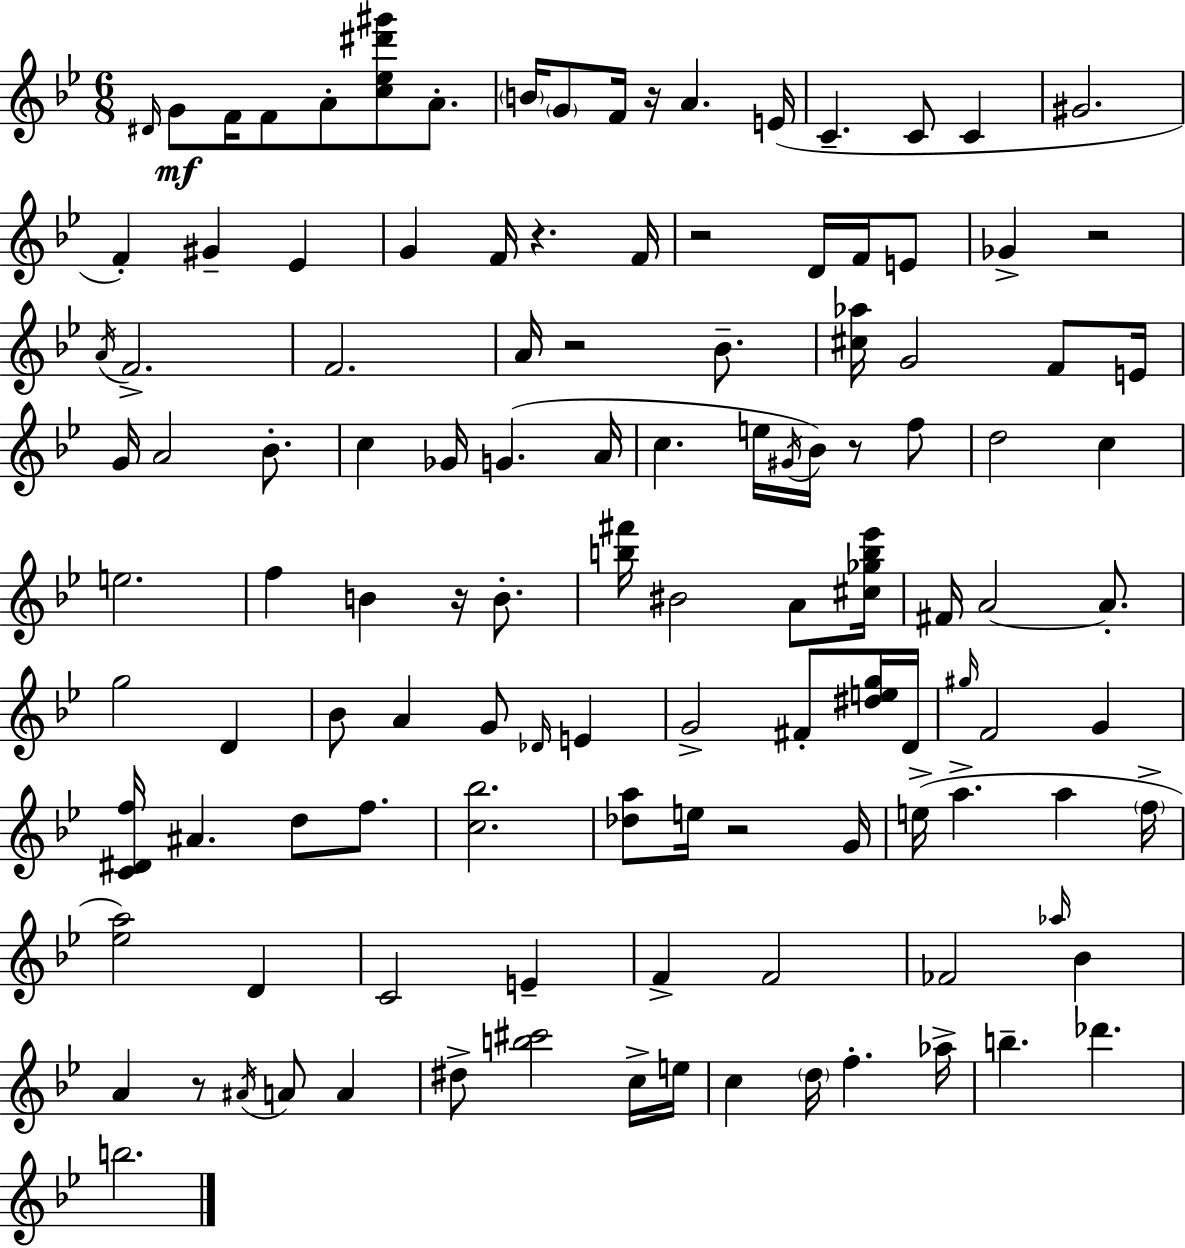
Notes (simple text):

{D#4/s} G4/e F4/s F4/e A4/e [C5,Eb5,D#6,G#6]/e A4/e. B4/s G4/e F4/s R/s A4/q. E4/s C4/q. C4/e C4/q G#4/h. F4/q G#4/q Eb4/q G4/q F4/s R/q. F4/s R/h D4/s F4/s E4/e Gb4/q R/h {A4/s} F4/h. F4/h. A4/s R/h Bb4/e. [C#5,Ab5]/s G4/h F4/e E4/s G4/s A4/h Bb4/e. C5/q Gb4/s G4/q. A4/s C5/q. E5/s {G#4/s} Bb4/s R/e F5/e D5/h C5/q E5/h. F5/q B4/q R/s B4/e. [B5,F#6]/s B#4/h A4/e [C#5,Gb5,B5,Eb6]/s F#4/s A4/h A4/e. G5/h D4/q Bb4/e A4/q G4/e {Db4/s} E4/q G4/h F#4/e [D#5,E5,G5]/s D4/s {G#5/s} F4/h G4/q [C4,D#4,F5]/s A#4/q. D5/e F5/e. [C5,Bb5]/h. [Db5,A5]/e E5/s R/h G4/s E5/s A5/q. A5/q F5/s [Eb5,A5]/h D4/q C4/h E4/q F4/q F4/h Fb4/h {Ab5/s} Bb4/q A4/q R/e {A#4/s} A4/e A4/q D#5/e [B5,C#6]/h C5/s E5/s C5/q D5/s F5/q. Ab5/s B5/q. Db6/q. B5/h.